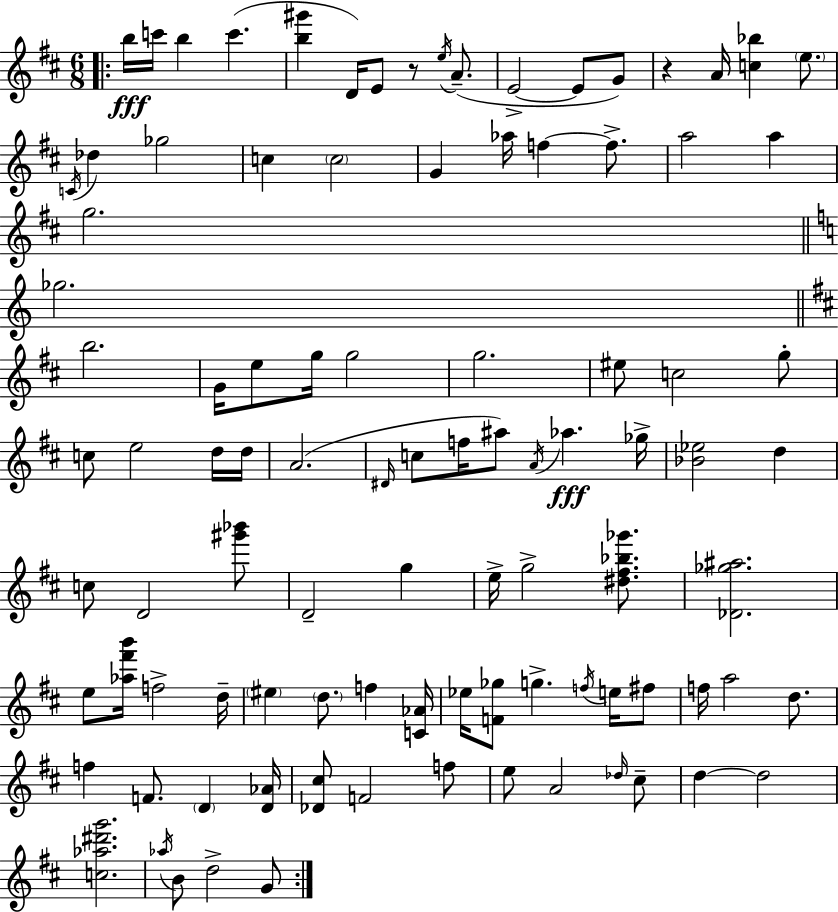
{
  \clef treble
  \numericTimeSignature
  \time 6/8
  \key d \major
  \repeat volta 2 { \bar ".|:" b''16\fff c'''16 b''4 c'''4.( | <b'' gis'''>4 d'16) e'8 r8 \acciaccatura { e''16 }( a'8.-- | e'2->~ e'8 g'8) | r4 a'16 <c'' bes''>4 \parenthesize e''8. | \break \acciaccatura { c'16 } des''4 ges''2 | c''4 \parenthesize c''2 | g'4 aes''16 f''4~ f''8.-> | a''2 a''4 | \break g''2. | \bar "||" \break \key c \major ges''2. | \bar "||" \break \key d \major b''2. | g'16 e''8 g''16 g''2 | g''2. | eis''8 c''2 g''8-. | \break c''8 e''2 d''16 d''16 | a'2.( | \grace { dis'16 } c''8 f''16 ais''8) \acciaccatura { a'16 }\fff aes''4. ges''16-> | <bes' ees''>2 d''4 | \break c''8 d'2 <gis''' bes'''>8 | d'2-- g''4 | e''16-> g''2-> <dis'' fis'' bes'' ges'''>8. | <des' ges'' ais''>2. | \break e''8 <aes'' fis''' b'''>16 f''2-> d''16-- | \parenthesize eis''4 \parenthesize d''8. f''4 <c' aes'>16 | ees''16 <f' ges''>8 g''4.-> \acciaccatura { f''16 } e''16 fis''8 | f''16 a''2 d''8. | \break f''4 f'8. \parenthesize d'4 <d' aes'>16 | <des' cis''>8 f'2 f''8 | e''8 a'2 \grace { des''16 } cis''8-- | d''4~ d''2 | \break <c'' aes'' dis''' g'''>2. | \acciaccatura { aes''16 } b'8 d''2-> g'8 | }
}